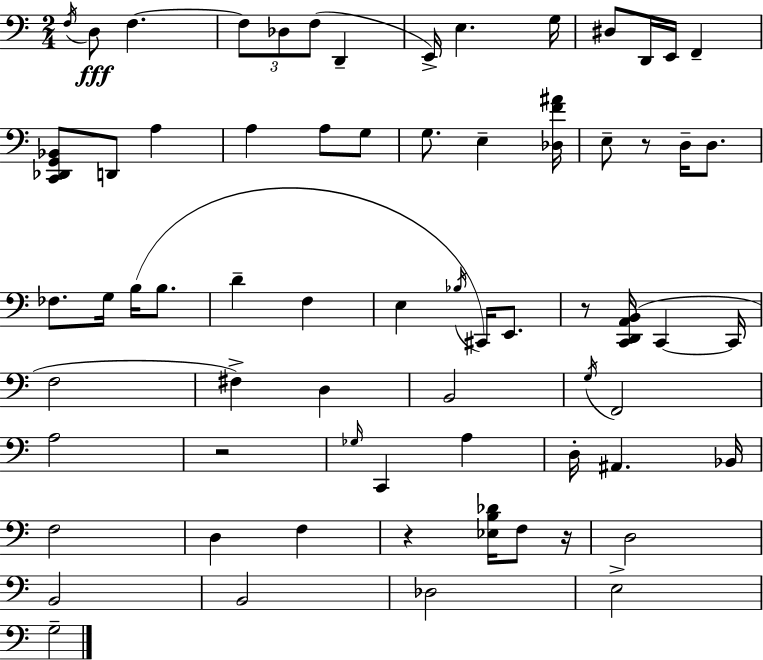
X:1
T:
M:2/4
L:1/8
K:Am clef=bass
{/F,/2} !fff!D, F,3- | (3F, _D, (F, !tenuto!=D,,2 | !accent!E,,/2) E,3 G,/2 | ^D, =D,,/2 E,,/2 !tenuto!F,,2 |
[C,,_D,,G,,_B,,] =D,, A,2 | A,2 A, G, | G,3/2 !tenuto!E,2 [_D,F^A]/2 | !tenuto!E, z !tenuto!D,/2 D,3/2 |
_F,3/2 G,/2 (B,/2 B,3/2 | !tenuto!D2 F,2 | E,2 {/_B,/2} ^C,,/2) E,,3/2 | z ([C,,D,,A,,B,,]/2 C,,2- C,,/2 |
F,4 | !accent!^F,2) D,2 | B,,4 | {/G,/2} F,,4 |
A,4 | z4 | {_G,/2} C,,2 A,2 | .D,/2 ^A,,3 _B,,/2 |
F,4 | D,2 F,2 | z2 [_E,B,_D]/2 F, z/2 | D,4 |
B,,4 | B,,4 | _D,4 | !accent!E,4 |
!tenuto!G,4 |]